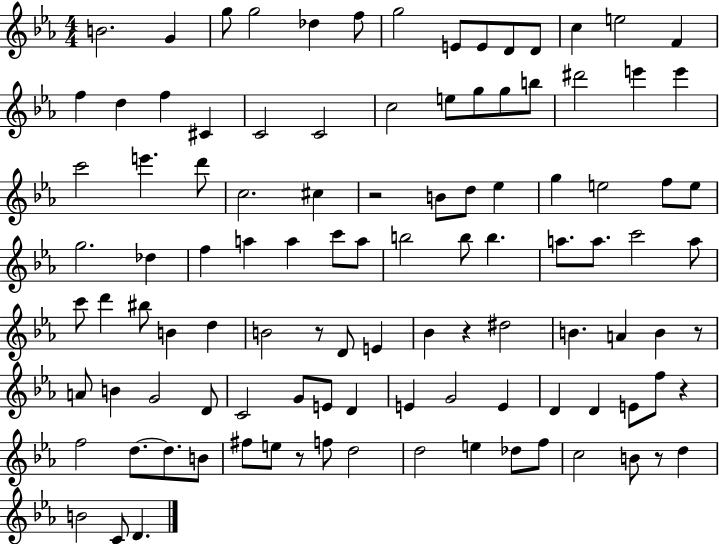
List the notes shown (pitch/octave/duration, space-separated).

B4/h. G4/q G5/e G5/h Db5/q F5/e G5/h E4/e E4/e D4/e D4/e C5/q E5/h F4/q F5/q D5/q F5/q C#4/q C4/h C4/h C5/h E5/e G5/e G5/e B5/e D#6/h E6/q E6/q C6/h E6/q. D6/e C5/h. C#5/q R/h B4/e D5/e Eb5/q G5/q E5/h F5/e E5/e G5/h. Db5/q F5/q A5/q A5/q C6/e A5/e B5/h B5/e B5/q. A5/e. A5/e. C6/h A5/e C6/e D6/q B#5/e B4/q D5/q B4/h R/e D4/e E4/q Bb4/q R/q D#5/h B4/q. A4/q B4/q R/e A4/e B4/q G4/h D4/e C4/h G4/e E4/e D4/q E4/q G4/h E4/q D4/q D4/q E4/e F5/e R/q F5/h D5/e. D5/e. B4/e F#5/e E5/e R/e F5/e D5/h D5/h E5/q Db5/e F5/e C5/h B4/e R/e D5/q B4/h C4/e D4/q.